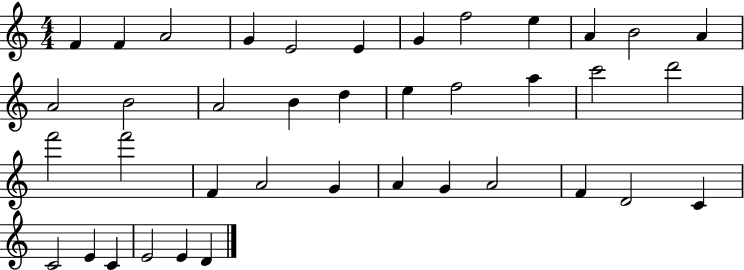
{
  \clef treble
  \numericTimeSignature
  \time 4/4
  \key c \major
  f'4 f'4 a'2 | g'4 e'2 e'4 | g'4 f''2 e''4 | a'4 b'2 a'4 | \break a'2 b'2 | a'2 b'4 d''4 | e''4 f''2 a''4 | c'''2 d'''2 | \break f'''2 f'''2 | f'4 a'2 g'4 | a'4 g'4 a'2 | f'4 d'2 c'4 | \break c'2 e'4 c'4 | e'2 e'4 d'4 | \bar "|."
}